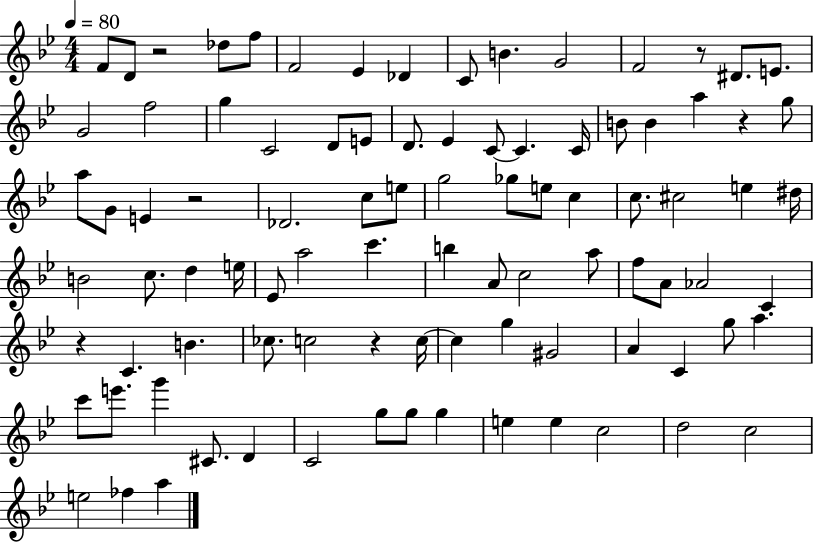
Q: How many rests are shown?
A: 6